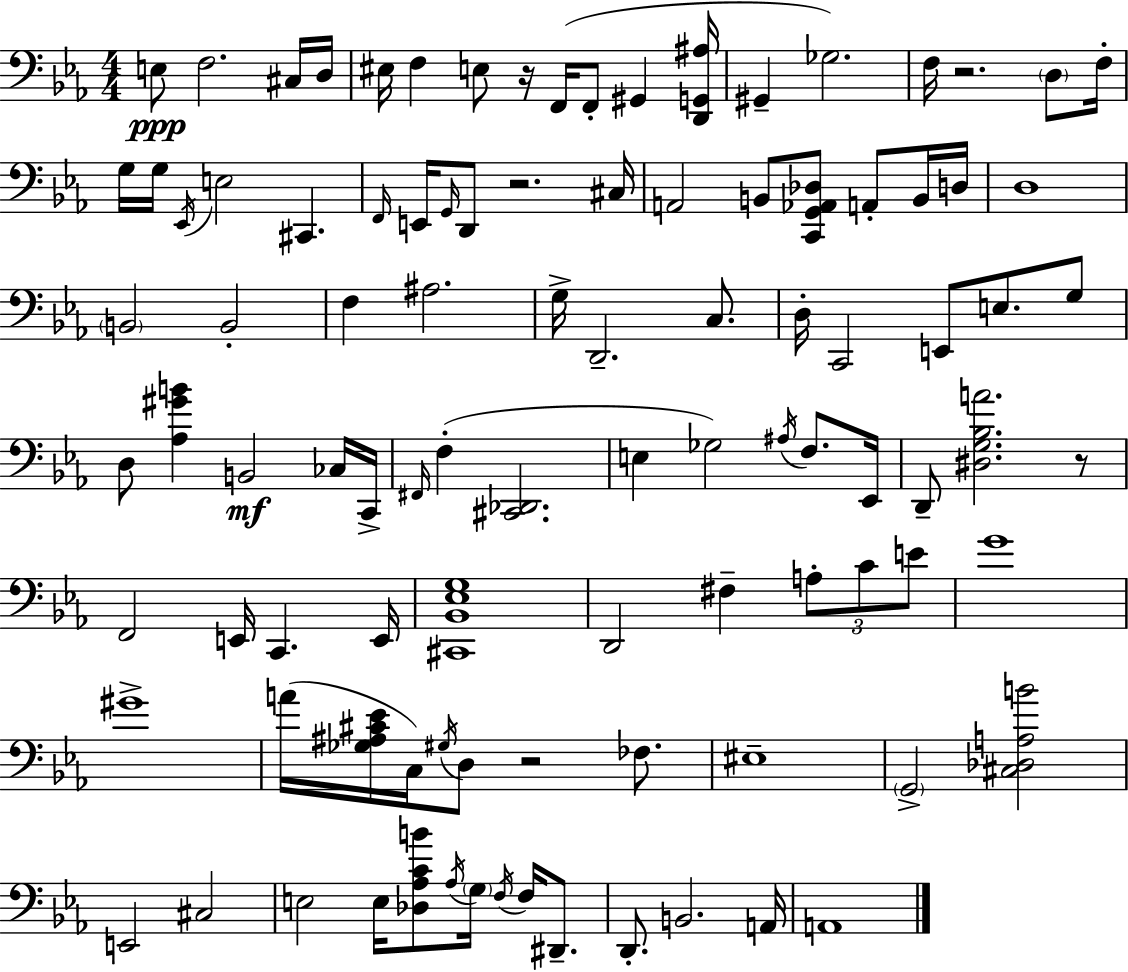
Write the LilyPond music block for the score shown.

{
  \clef bass
  \numericTimeSignature
  \time 4/4
  \key ees \major
  e8\ppp f2. cis16 d16 | eis16 f4 e8 r16 f,16( f,8-. gis,4 <d, g, ais>16 | gis,4-- ges2.) | f16 r2. \parenthesize d8 f16-. | \break g16 g16 \acciaccatura { ees,16 } e2 cis,4. | \grace { f,16 } e,16 \grace { g,16 } d,8 r2. cis16 | a,2 b,8 <c, g, aes, des>8 a,8-. b,16 d16 | d1 | \break \parenthesize b,2 b,2-. | f4 ais2. | g16-> d,2.-- c8. | d16-. c,2 e,8 e8. g8 | \break d8 <aes gis' b'>4 b,2\mf ces16 c,16-> | \grace { fis,16 }( f4-. <cis, des,>2. | e4 ges2) \acciaccatura { ais16 } f8. ees,16 | d,8-- <dis g bes a'>2. r8 | \break f,2 e,16 c,4. e,16 | <cis, bes, ees g>1 | d,2 fis4-- \tuplet 3/2 { a8-. c'8 e'8 } | g'1 | \break gis'1-> | a'16( <ges ais cis' ees'>16 c16) \acciaccatura { gis16 } d8 r2 fes8. | eis1-- | \parenthesize g,2-> <cis des a b'>2 | \break e,2 cis2 | e2 e16 <des aes c' b'>8 \acciaccatura { aes16 } \parenthesize g16 \acciaccatura { f16 } f16 dis,8.-- | d,8.-. b,2. a,16 | a,1 | \break \bar "|."
}